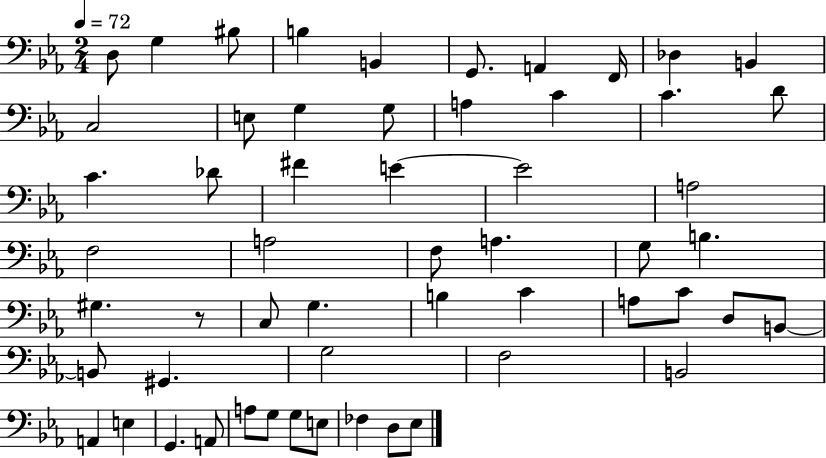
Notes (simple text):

D3/e G3/q B#3/e B3/q B2/q G2/e. A2/q F2/s Db3/q B2/q C3/h E3/e G3/q G3/e A3/q C4/q C4/q. D4/e C4/q. Db4/e F#4/q E4/q E4/h A3/h F3/h A3/h F3/e A3/q. G3/e B3/q. G#3/q. R/e C3/e G3/q. B3/q C4/q A3/e C4/e D3/e B2/e B2/e G#2/q. G3/h F3/h B2/h A2/q E3/q G2/q. A2/e A3/e G3/e G3/e E3/e Fb3/q D3/e Eb3/e